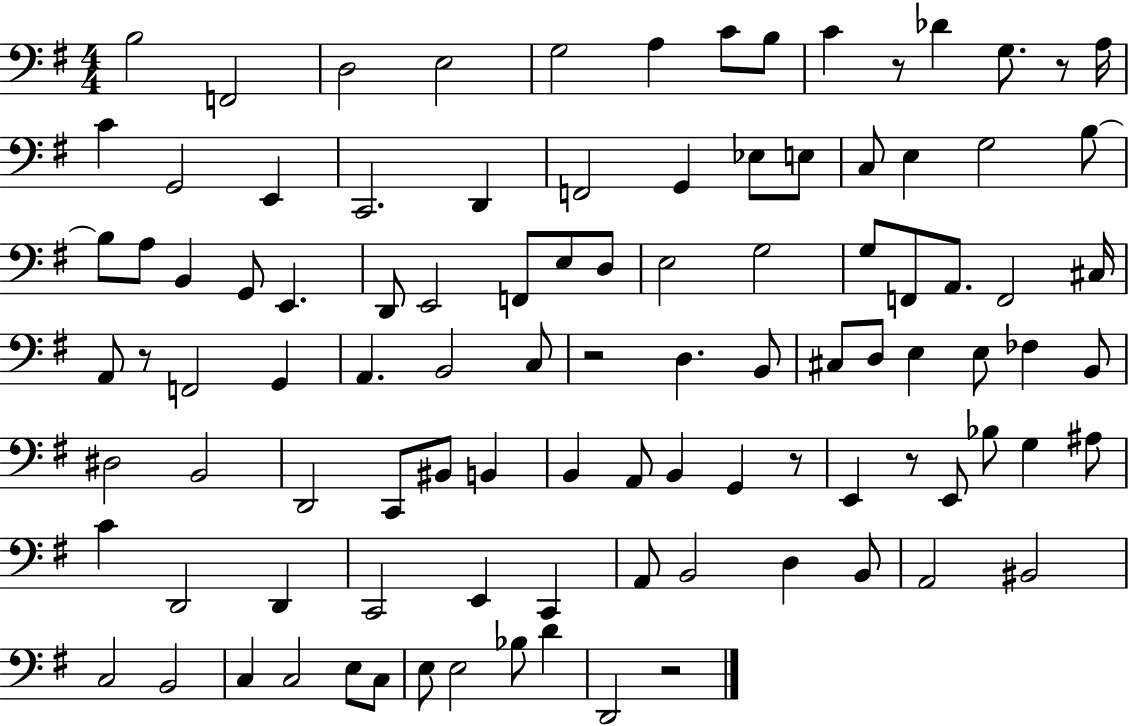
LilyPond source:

{
  \clef bass
  \numericTimeSignature
  \time 4/4
  \key g \major
  b2 f,2 | d2 e2 | g2 a4 c'8 b8 | c'4 r8 des'4 g8. r8 a16 | \break c'4 g,2 e,4 | c,2. d,4 | f,2 g,4 ees8 e8 | c8 e4 g2 b8~ | \break b8 a8 b,4 g,8 e,4. | d,8 e,2 f,8 e8 d8 | e2 g2 | g8 f,8 a,8. f,2 cis16 | \break a,8 r8 f,2 g,4 | a,4. b,2 c8 | r2 d4. b,8 | cis8 d8 e4 e8 fes4 b,8 | \break dis2 b,2 | d,2 c,8 bis,8 b,4 | b,4 a,8 b,4 g,4 r8 | e,4 r8 e,8 bes8 g4 ais8 | \break c'4 d,2 d,4 | c,2 e,4 c,4 | a,8 b,2 d4 b,8 | a,2 bis,2 | \break c2 b,2 | c4 c2 e8 c8 | e8 e2 bes8 d'4 | d,2 r2 | \break \bar "|."
}